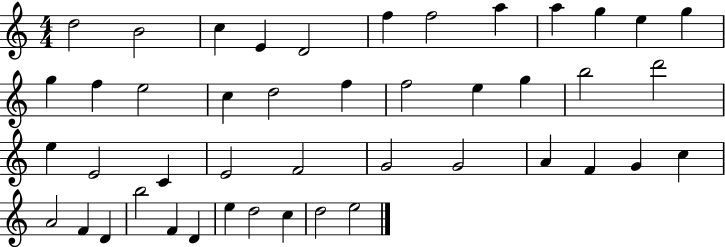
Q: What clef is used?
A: treble